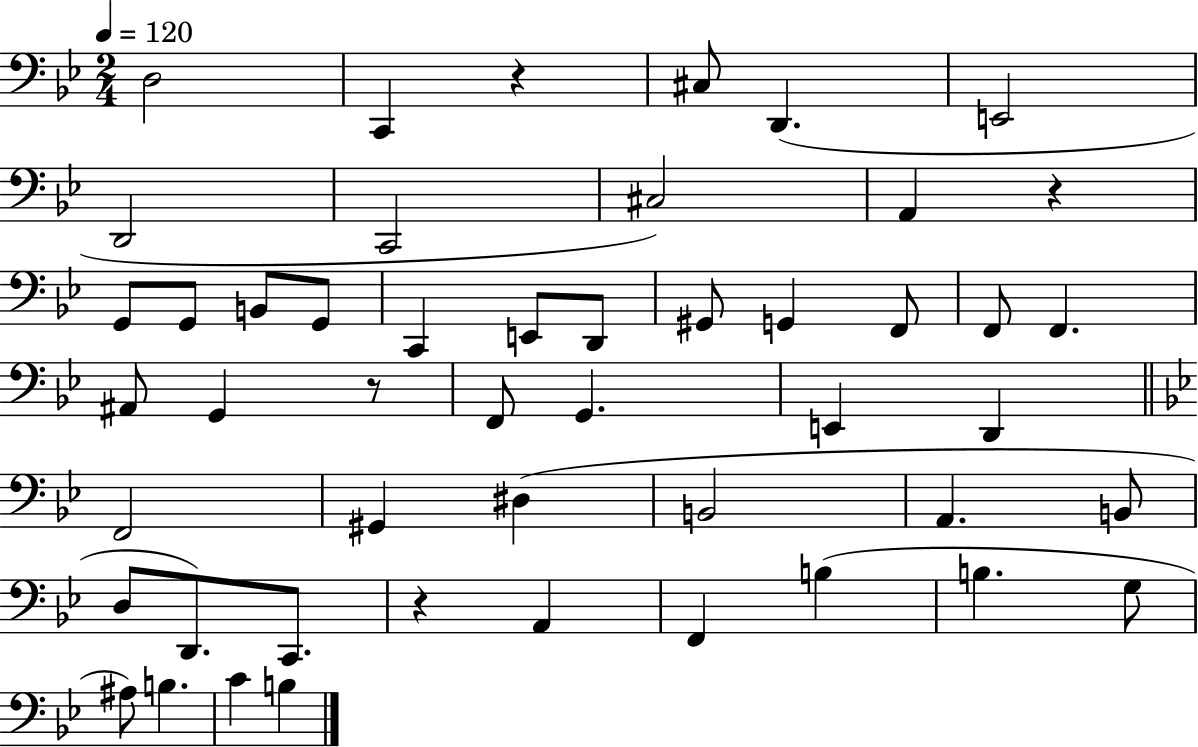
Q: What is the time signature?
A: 2/4